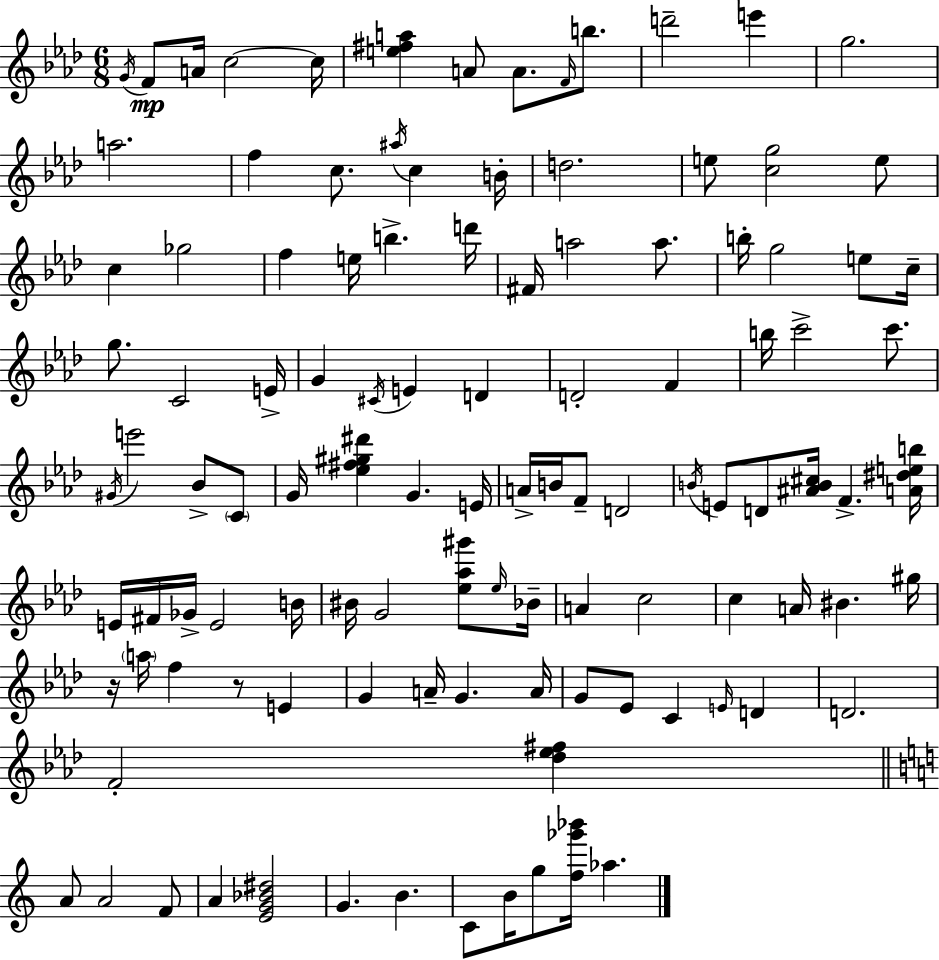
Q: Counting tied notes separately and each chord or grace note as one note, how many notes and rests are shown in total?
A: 111